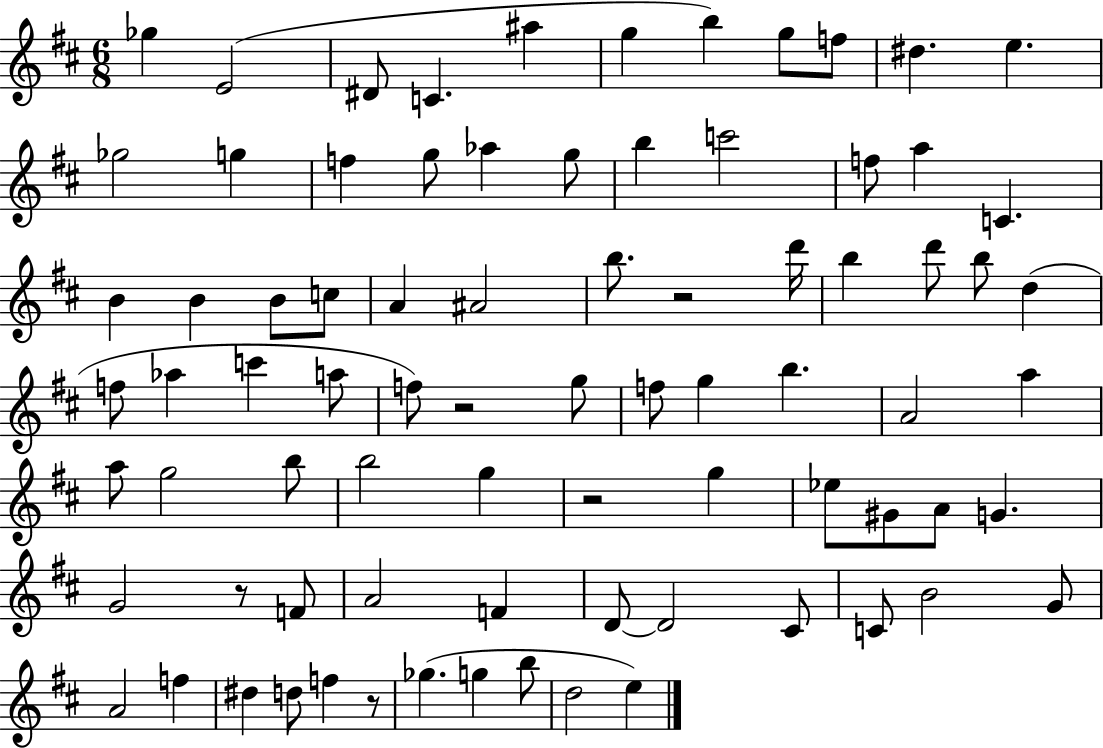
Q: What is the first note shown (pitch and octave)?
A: Gb5